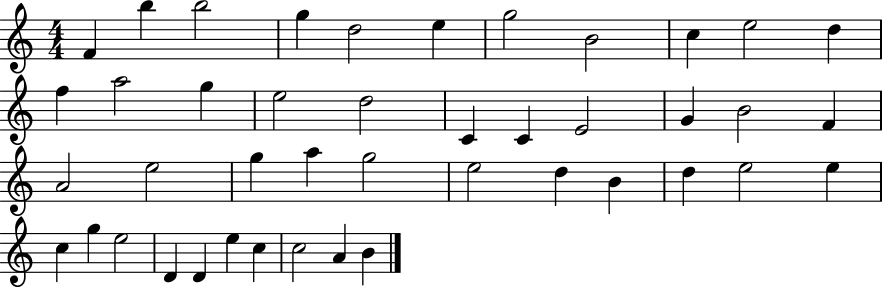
X:1
T:
M:4/4
L:1/8
K:C
F2 b2 b4 | g2 d4 e2 | g4 B4 | c2 e4 d2 |
f2 a4 g2 | e4 d4 | C2 C2 E4 | G2 B4 F2 |
A4 e4 | g2 a2 g4 | e4 d2 B2 | d2 e4 e2 |
c2 g2 e4 | D2 D2 e2 c2 | c4 A2 B2 |]